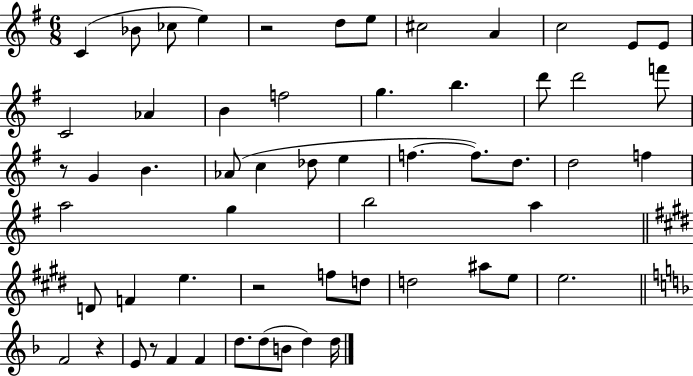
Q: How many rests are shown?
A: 5